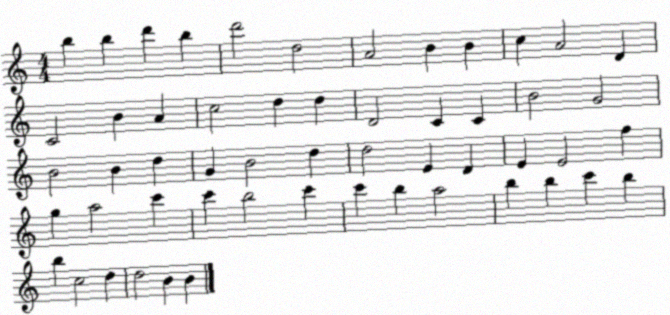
X:1
T:
M:4/4
L:1/8
K:C
b2 b2 d'2 b2 | d'4 d4 | A4 B2 B2 | c2 A4 D2 |
C4 B2 A2 | c4 d2 d2 | D4 C2 C2 | B4 G4 |
B4 B2 d2 | G2 B4 d2 | d4 E2 D2 | E2 E4 f2 |
g2 a4 c'2 | c'2 b4 c'2 | c'2 b2 a4 | b2 b2 c'2 b2 |
b2 c4 d2 | d4 B2 B2 |]